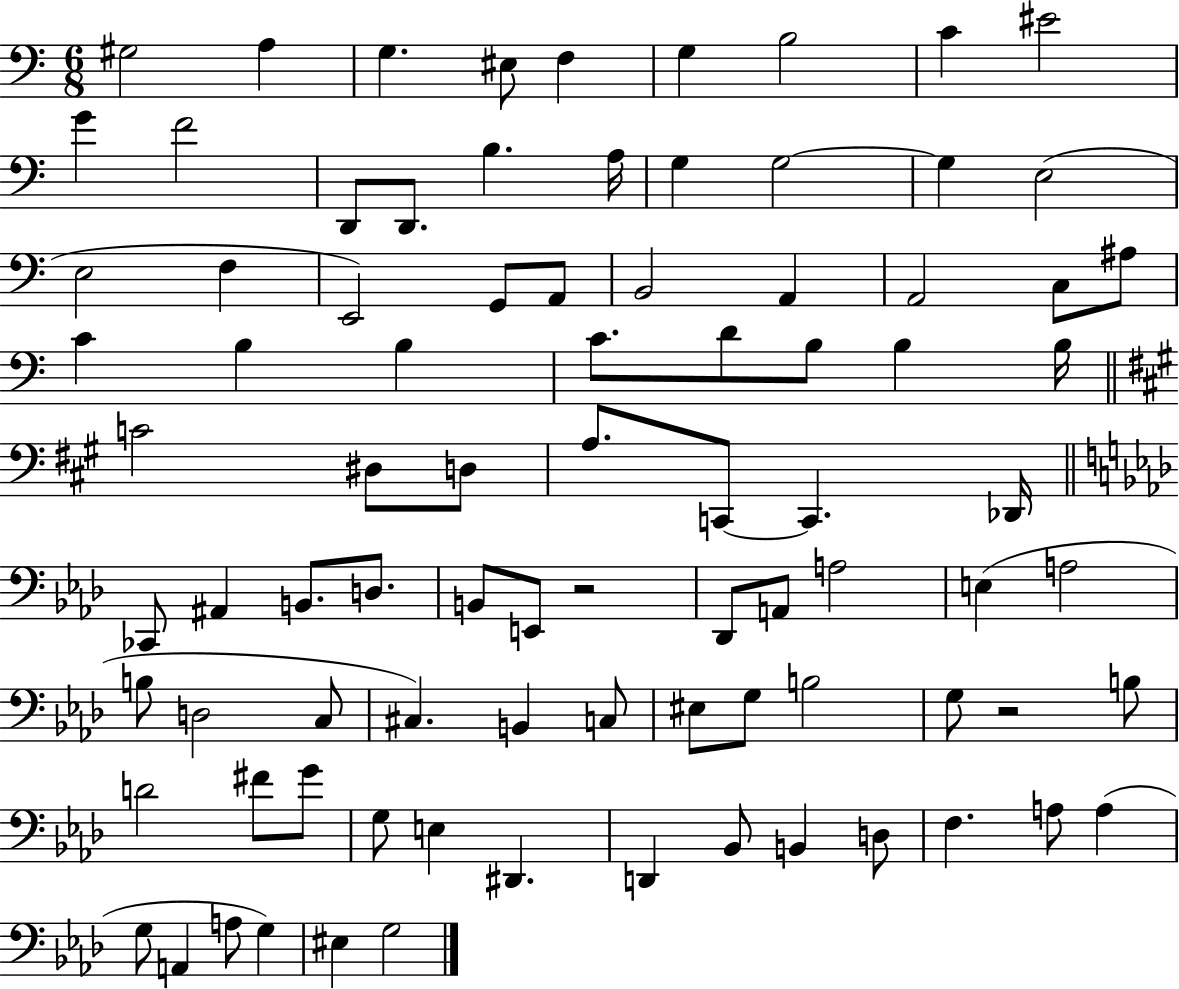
X:1
T:
M:6/8
L:1/8
K:C clef=bass
^G,4 A,2 | G,3 ^E, F,2 | G,2 B,4 | C2 ^E4 |
G2 F4 | D,, D,,3/2 B,3 A,/2 | G,2 G,4- | G,2 (E,4 |
E,4 F,2 | E,,4) G,, A,, | B,,4 A,,2 | A,,4 C, ^A, |
C2 B,2 B,2 | C3/2 D B, B,2 B,/2 ||
K:A clef=bass
=C4 ^D, =D, | A,3/2 =C,,- =C,,3 _D,,/2 ||
K:Ab clef=bass
_C,, ^A,,2 =B,,3/2 =D,3/2 | =B,, =E,, z4 | D,, =A,, =A,4 | (=E,2 =A,4 |
=B, =D,4 C, | ^C,3) =B,,2 =C, | ^E, G, =B,4 | G, z4 =B, |
=D4 ^F G | G, =E,2 ^D,,3 | =D,,2 B,, =B,,2 =D, | F,3 =A, (=A,2 |
G, =A,,2 =A, G,2) | ^E,2 G,4 |]